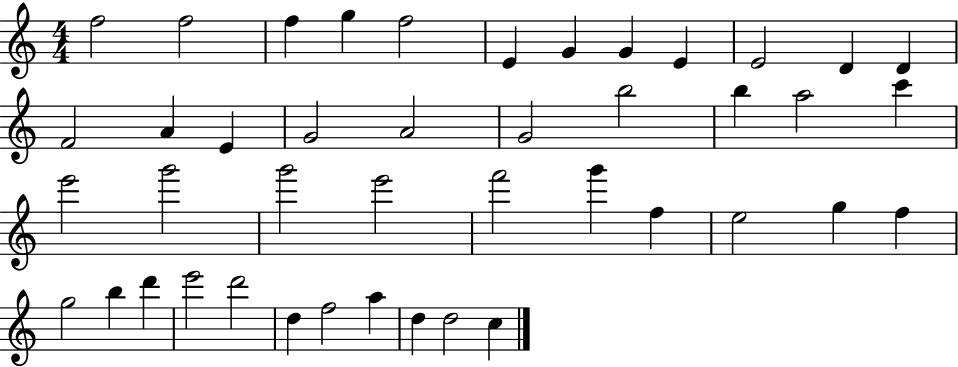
F5/h F5/h F5/q G5/q F5/h E4/q G4/q G4/q E4/q E4/h D4/q D4/q F4/h A4/q E4/q G4/h A4/h G4/h B5/h B5/q A5/h C6/q E6/h G6/h G6/h E6/h F6/h G6/q F5/q E5/h G5/q F5/q G5/h B5/q D6/q E6/h D6/h D5/q F5/h A5/q D5/q D5/h C5/q